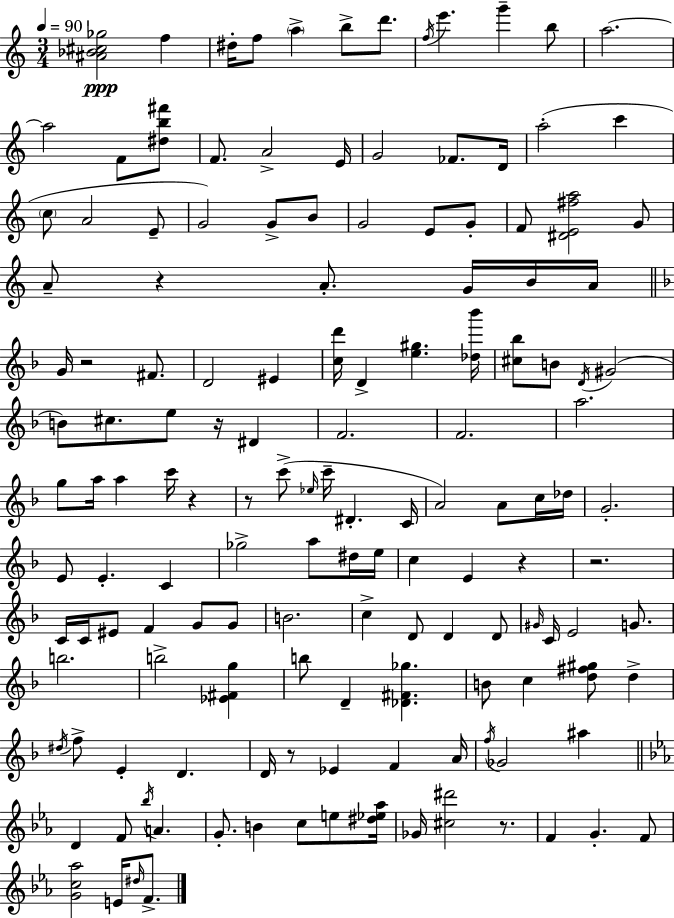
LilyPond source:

{
  \clef treble
  \numericTimeSignature
  \time 3/4
  \key c \major
  \tempo 4 = 90
  <ais' bes' cis'' ges''>2\ppp f''4 | dis''16-. f''8 \parenthesize a''4-> b''8-> d'''8. | \acciaccatura { f''16 } e'''4. g'''4-- b''8 | a''2.~ | \break a''2 f'8 <dis'' b'' fis'''>8 | f'8. a'2-> e'16 | g'2 fes'8. d'16 | a''2-.( c'''4 | \break \parenthesize c''8 a'2 e'8-- | g'2) g'8-> b'8 | g'2 e'8 g'8-. | f'8 <dis' e' fis'' a''>2 g'8 | \break a'8-- r4 a'8.-. g'16 b'16 a'16 | \bar "||" \break \key d \minor g'16 r2 fis'8. | d'2 eis'4 | <c'' d'''>16 d'4-> <e'' gis''>4. <des'' bes'''>16 | <cis'' bes''>8 b'8 \acciaccatura { d'16 }( gis'2 | \break b'8) cis''8. e''8 r16 dis'4 | f'2. | f'2. | a''2. | \break g''8 a''16 a''4 c'''16 r4 | r8 c'''8->( \grace { ees''16 } c'''16-- dis'4.-. c'16 | a'2) a'8 c''16 des''16 | g'2.-. | \break e'8 e'4.-. c'4 | ges''2-> a''8 dis''16 e''16 | c''4 e'4 r4 | r2. | \break c'16 c'16 eis'8 f'4 g'8 g'8 | b'2. | c''4-> d'8 d'4 d'8 | \grace { gis'16 } c'16 e'2 g'8. | \break b''2. | b''2-> <ees' fis' g''>4 | b''8 d'4-- <des' fis' ges''>4. | b'8 c''4 <d'' fis'' gis''>8 d''4-> | \break \acciaccatura { dis''16 } f''8-> e'4-. d'4. | d'16 r8 ees'4 f'4 a'16 | \acciaccatura { f''16 } ges'2 ais''4 | \bar "||" \break \key c \minor d'4 f'8 \acciaccatura { bes''16 } a'4. | g'8.-. b'4 c''8 e''8 <dis'' ees'' aes''>16 | ges'16 <cis'' dis'''>2 r8. | f'4 g'4.-. f'8 | \break <g' c'' aes''>2 e'16 \grace { dis''16 } f'8.-> | \bar "|."
}